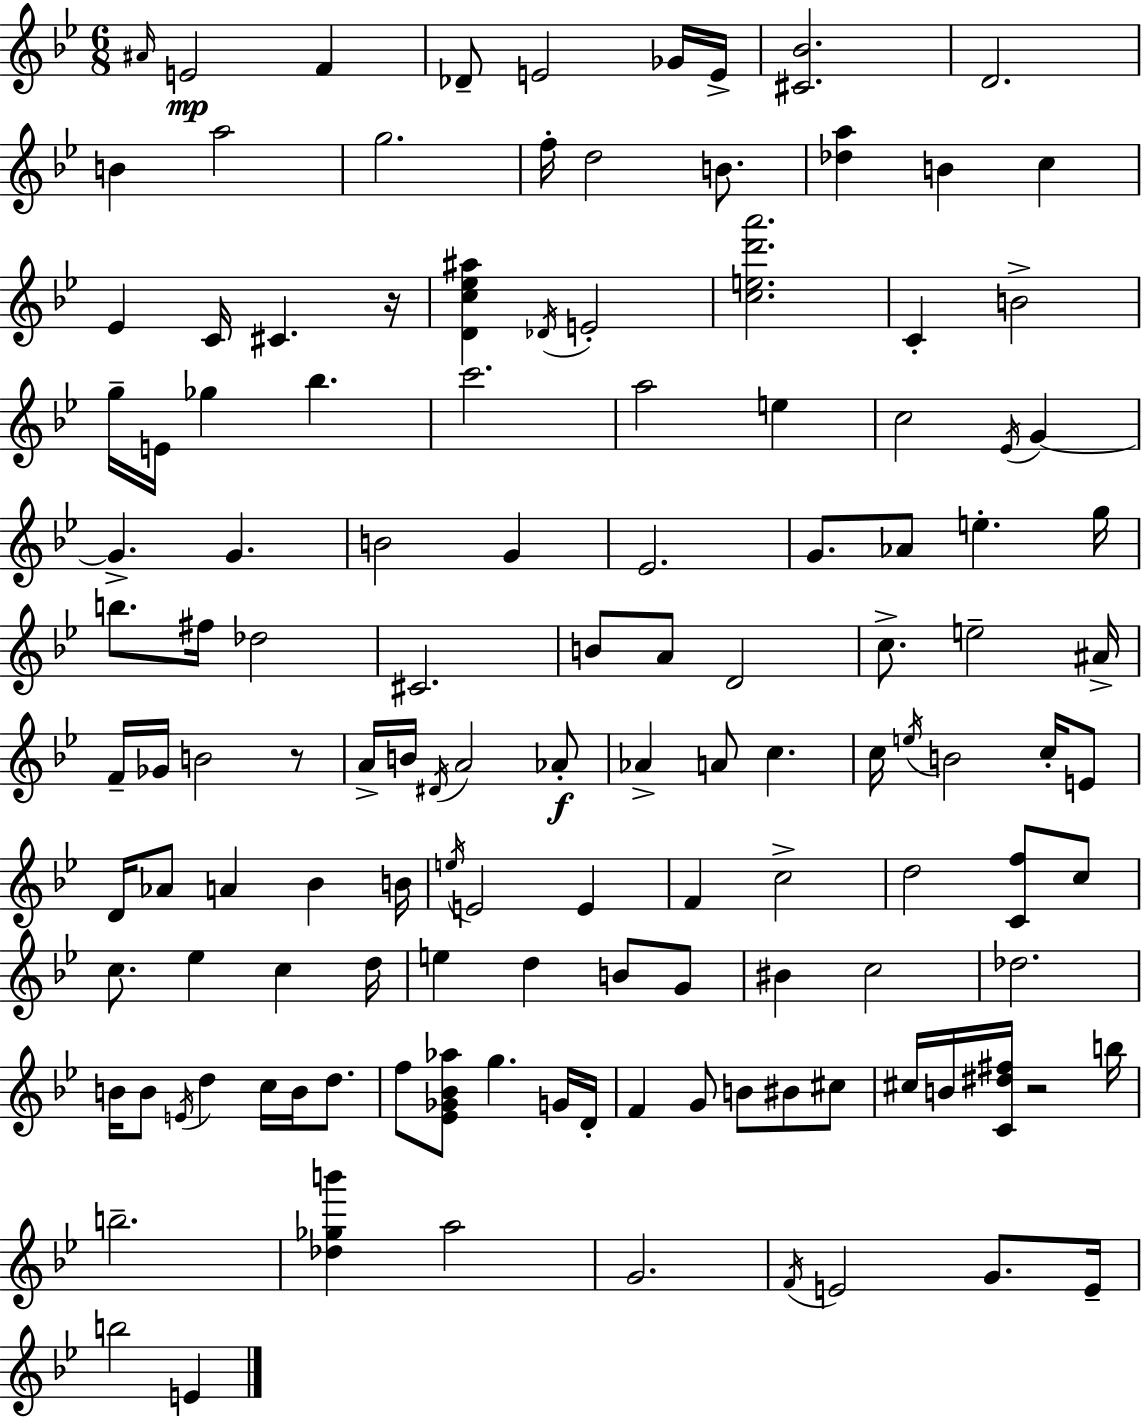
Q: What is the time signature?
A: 6/8